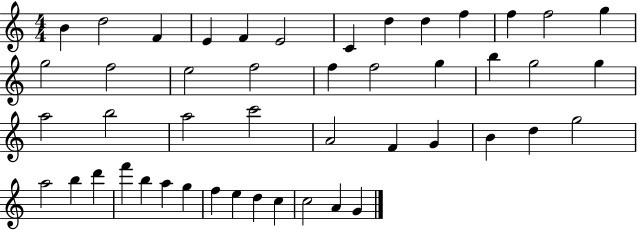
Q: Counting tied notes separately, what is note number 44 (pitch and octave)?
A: C5